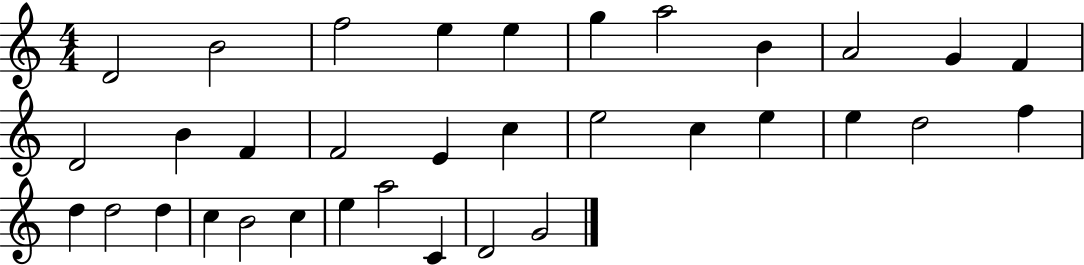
X:1
T:
M:4/4
L:1/8
K:C
D4 B4 | f4 e2 e2 | g2 a4 B2 | A4 G2 F2 |
D4 B2 F2 | F4 E2 c2 | e4 c2 e2 | e2 d4 f2 |
d2 d4 d2 | c2 B4 c2 | e2 a4 C2 | D4 G4 |]